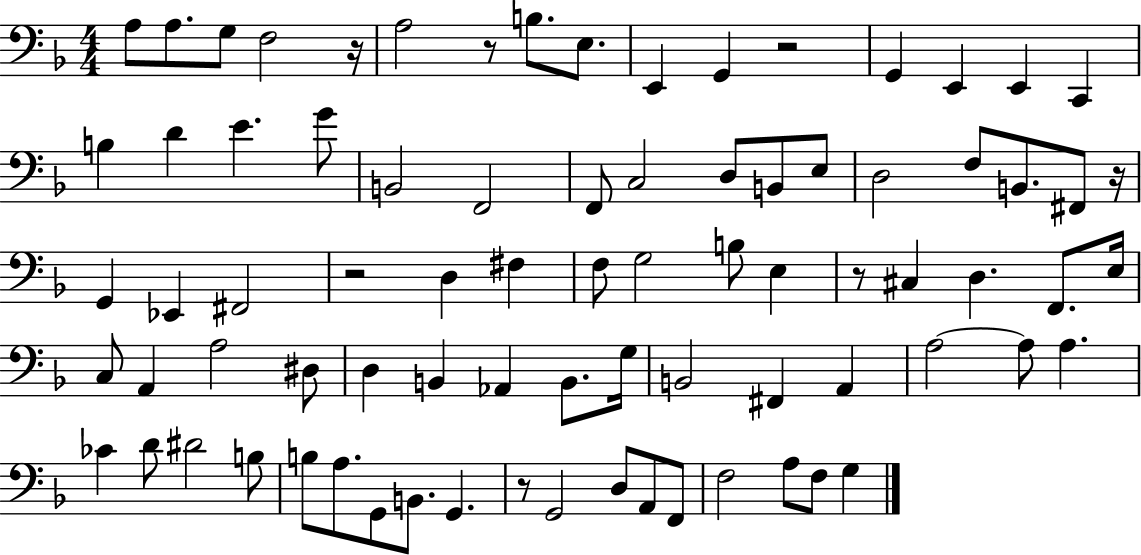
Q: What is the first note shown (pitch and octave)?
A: A3